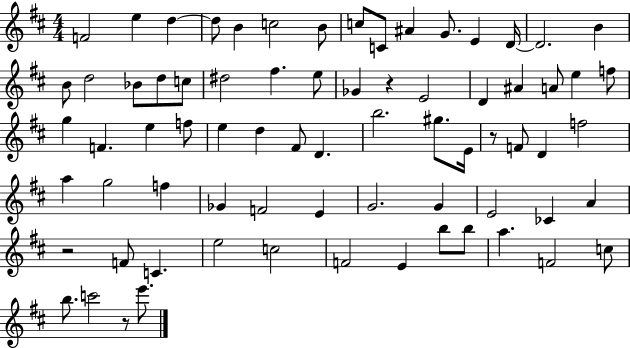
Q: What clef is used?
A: treble